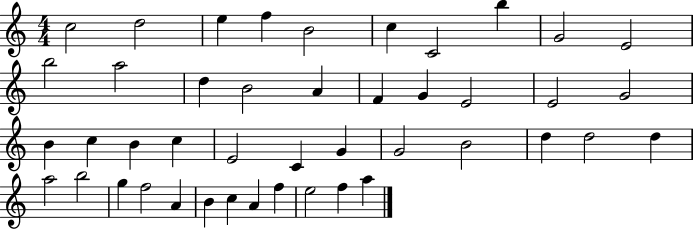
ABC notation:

X:1
T:
M:4/4
L:1/8
K:C
c4 d4 | e2 f2 B4 | c2 C4 b2 | G4 E4 |
b4 a4 | d2 B4 A2 | F2 G2 E4 | E4 G4 |
B2 c2 B2 c2 | E4 C2 G2 | G4 B4 | d2 d4 d2 |
a4 b4 | g2 f4 A2 | B2 c2 A2 f2 | e4 f2 a2 |]